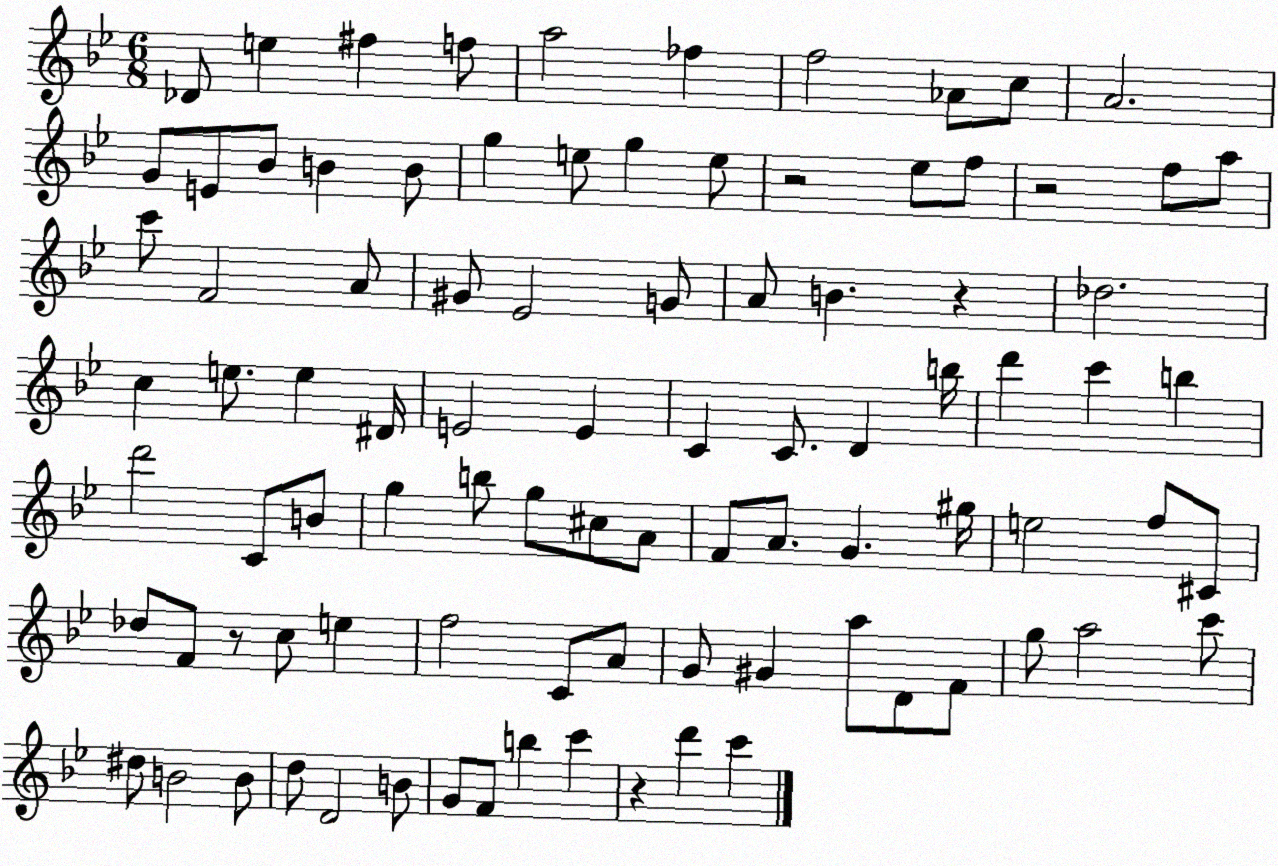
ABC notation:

X:1
T:
M:6/8
L:1/8
K:Bb
_D =e2 ^f2 =f | a4 _f2 | f4 _A c | A6 |
G =E B =B2 =B | g2 =e g2 =e | z4 e f | z4 f a |
c' F4 A | ^G E4 =G | A =B3 z2 | _d6 |
c2 =e3/2 =e2 ^D/2 | =E4 =E2 | C2 C3/2 D2 =b/2 | d'2 c'2 =b2 |
d'4 C =B | g2 =b g ^c A | F A3/2 G3 ^g/2 | =e4 f ^C |
_d F z c =e2 | f4 C A | G ^G2 a D F | g a4 c' |
^d =B4 =B | d D4 =B | G F =b2 c'2 | z2 d'2 c'2 |]